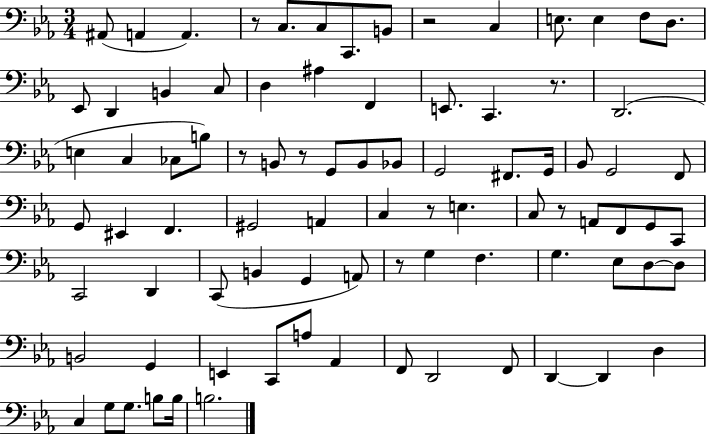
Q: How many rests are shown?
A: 8